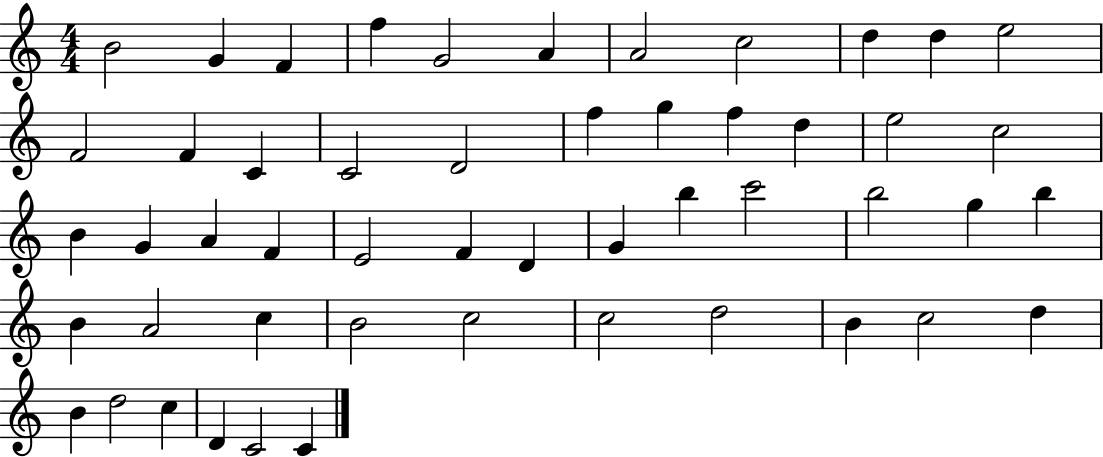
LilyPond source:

{
  \clef treble
  \numericTimeSignature
  \time 4/4
  \key c \major
  b'2 g'4 f'4 | f''4 g'2 a'4 | a'2 c''2 | d''4 d''4 e''2 | \break f'2 f'4 c'4 | c'2 d'2 | f''4 g''4 f''4 d''4 | e''2 c''2 | \break b'4 g'4 a'4 f'4 | e'2 f'4 d'4 | g'4 b''4 c'''2 | b''2 g''4 b''4 | \break b'4 a'2 c''4 | b'2 c''2 | c''2 d''2 | b'4 c''2 d''4 | \break b'4 d''2 c''4 | d'4 c'2 c'4 | \bar "|."
}